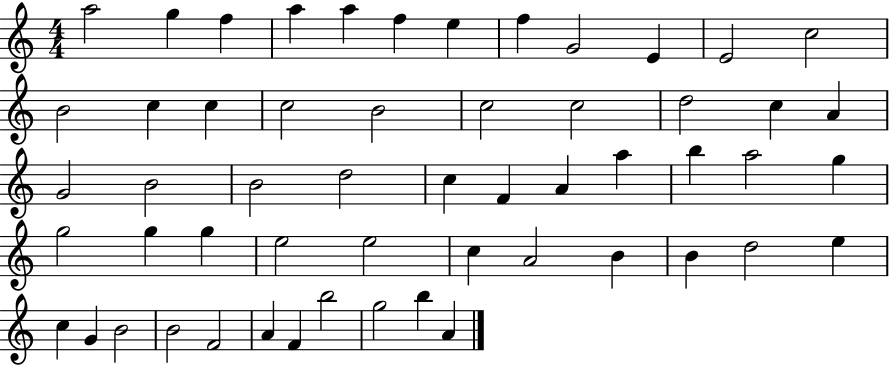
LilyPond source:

{
  \clef treble
  \numericTimeSignature
  \time 4/4
  \key c \major
  a''2 g''4 f''4 | a''4 a''4 f''4 e''4 | f''4 g'2 e'4 | e'2 c''2 | \break b'2 c''4 c''4 | c''2 b'2 | c''2 c''2 | d''2 c''4 a'4 | \break g'2 b'2 | b'2 d''2 | c''4 f'4 a'4 a''4 | b''4 a''2 g''4 | \break g''2 g''4 g''4 | e''2 e''2 | c''4 a'2 b'4 | b'4 d''2 e''4 | \break c''4 g'4 b'2 | b'2 f'2 | a'4 f'4 b''2 | g''2 b''4 a'4 | \break \bar "|."
}